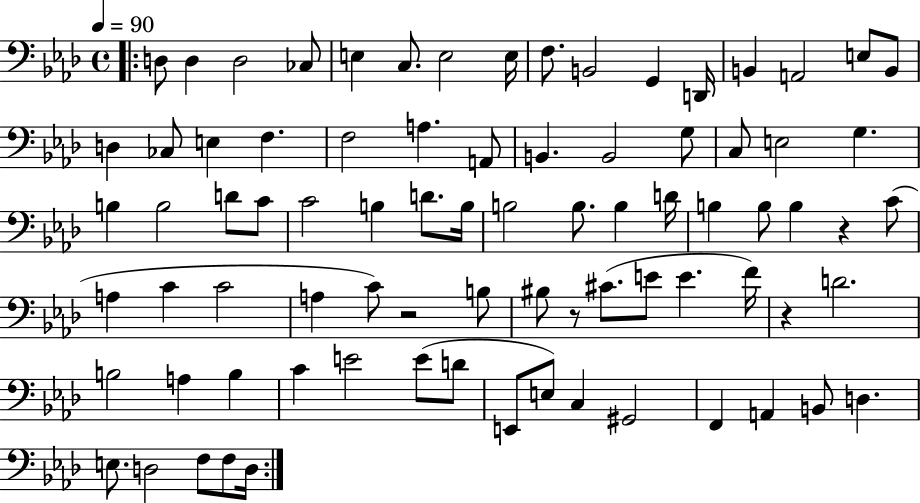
{
  \clef bass
  \time 4/4
  \defaultTimeSignature
  \key aes \major
  \tempo 4 = 90
  \repeat volta 2 { \bar ".|:" d8 d4 d2 ces8 | e4 c8. e2 e16 | f8. b,2 g,4 d,16 | b,4 a,2 e8 b,8 | \break d4 ces8 e4 f4. | f2 a4. a,8 | b,4. b,2 g8 | c8 e2 g4. | \break b4 b2 d'8 c'8 | c'2 b4 d'8. b16 | b2 b8. b4 d'16 | b4 b8 b4 r4 c'8( | \break a4 c'4 c'2 | a4 c'8) r2 b8 | bis8 r8 cis'8.( e'8 e'4. f'16) | r4 d'2. | \break b2 a4 b4 | c'4 e'2 e'8( d'8 | e,8 e8) c4 gis,2 | f,4 a,4 b,8 d4. | \break e8. d2 f8 f8 d16 | }
}